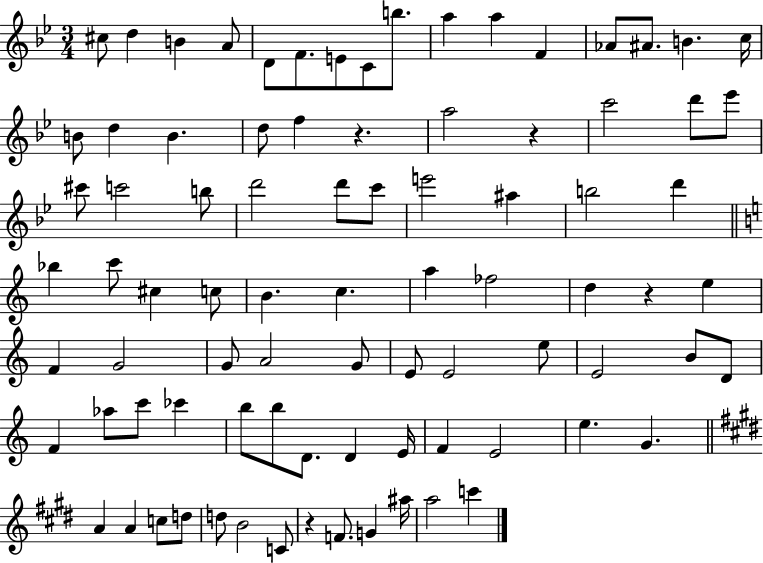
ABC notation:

X:1
T:
M:3/4
L:1/8
K:Bb
^c d2 =B2 A | D F3/2 =E C =b3/2 | a2 a2 F2 | _A ^A3/2 =B3 c/2 |
=B d2 =B3 | d f2 z3 | a4 z2 | c'4 d' e' |
^c' =c'4 =b | d'4 d' c' | =e'4 ^a2 | =b4 d'2 ||
K:Am
_b2 c' ^c2 =c | B3 c3 | a2 _f4 | d2 z2 e2 |
F2 G4 | G A4 G | E E4 e | E4 B D |
F2 _a c' _c'2 | b b D3/2 D2 E/2 | F2 E4 | e3 G3 ||
K:E
A2 A2 =c =d | =d B4 =C | z2 =F3/2 =G2 ^a/2 | a4 =c'2 |]